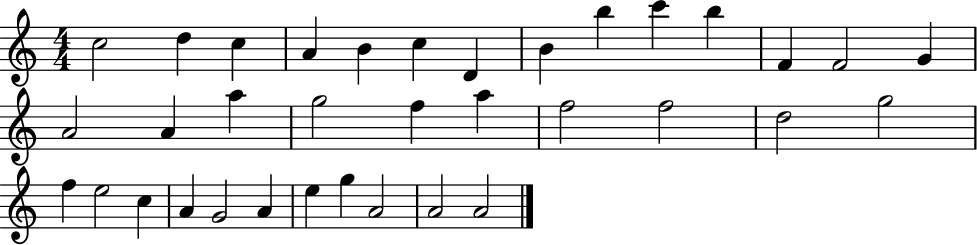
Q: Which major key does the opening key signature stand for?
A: C major